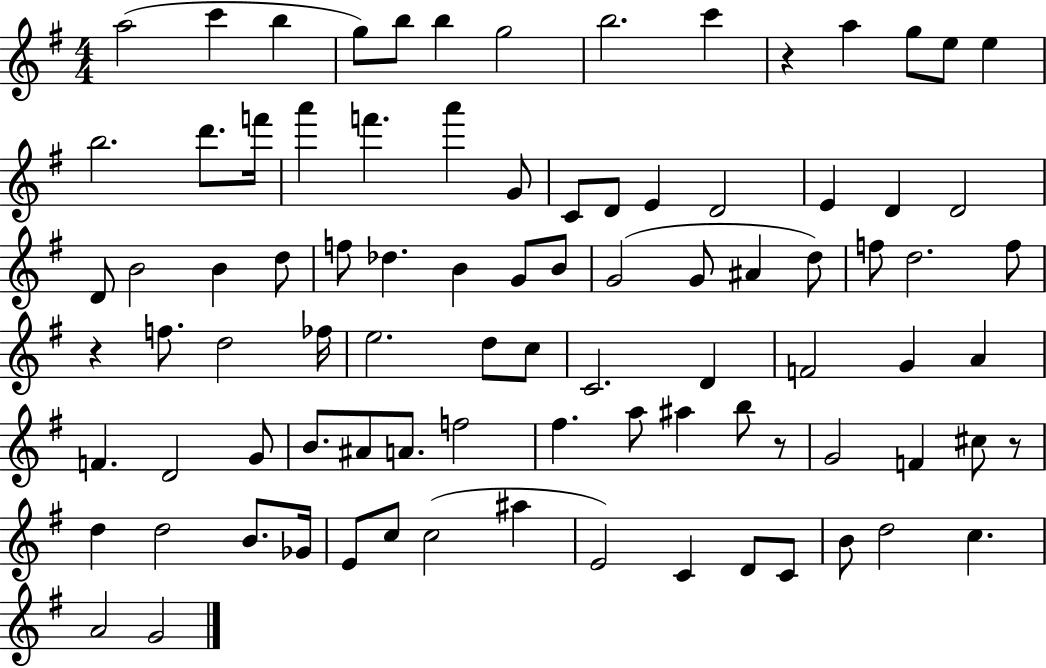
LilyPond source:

{
  \clef treble
  \numericTimeSignature
  \time 4/4
  \key g \major
  a''2( c'''4 b''4 | g''8) b''8 b''4 g''2 | b''2. c'''4 | r4 a''4 g''8 e''8 e''4 | \break b''2. d'''8. f'''16 | a'''4 f'''4. a'''4 g'8 | c'8 d'8 e'4 d'2 | e'4 d'4 d'2 | \break d'8 b'2 b'4 d''8 | f''8 des''4. b'4 g'8 b'8 | g'2( g'8 ais'4 d''8) | f''8 d''2. f''8 | \break r4 f''8. d''2 fes''16 | e''2. d''8 c''8 | c'2. d'4 | f'2 g'4 a'4 | \break f'4. d'2 g'8 | b'8. ais'8 a'8. f''2 | fis''4. a''8 ais''4 b''8 r8 | g'2 f'4 cis''8 r8 | \break d''4 d''2 b'8. ges'16 | e'8 c''8 c''2( ais''4 | e'2) c'4 d'8 c'8 | b'8 d''2 c''4. | \break a'2 g'2 | \bar "|."
}